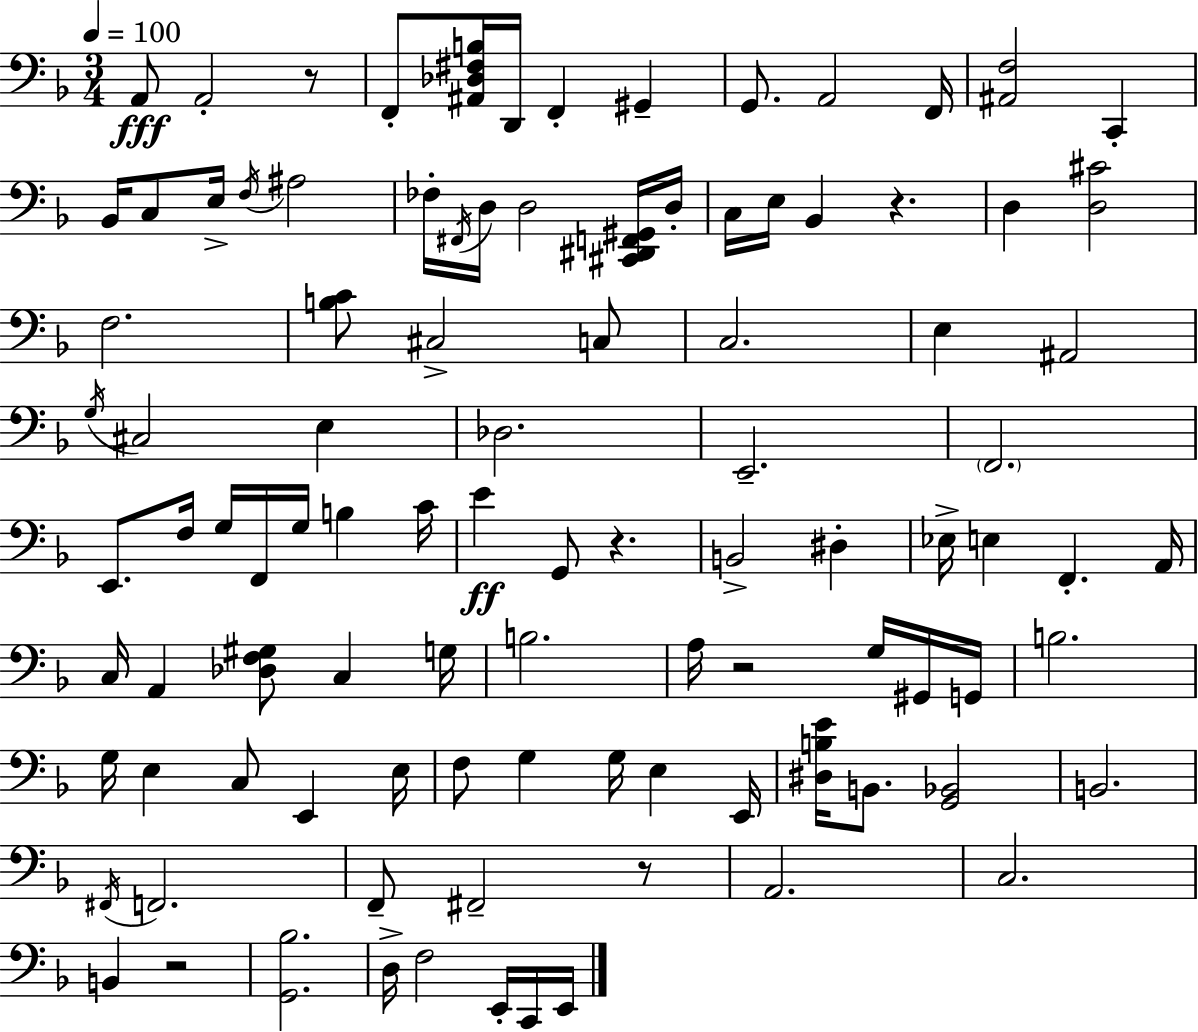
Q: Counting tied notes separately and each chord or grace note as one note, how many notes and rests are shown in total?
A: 100